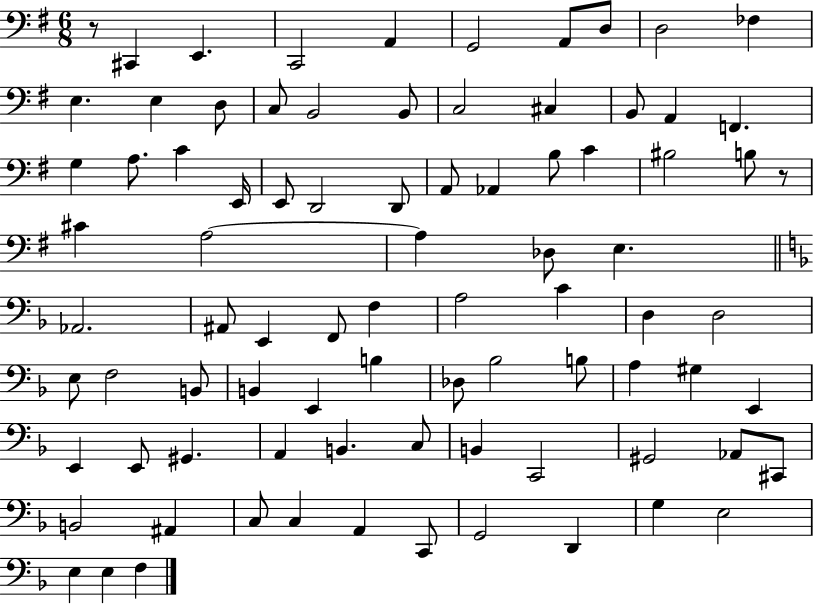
R/e C#2/q E2/q. C2/h A2/q G2/h A2/e D3/e D3/h Fb3/q E3/q. E3/q D3/e C3/e B2/h B2/e C3/h C#3/q B2/e A2/q F2/q. G3/q A3/e. C4/q E2/s E2/e D2/h D2/e A2/e Ab2/q B3/e C4/q B#3/h B3/e R/e C#4/q A3/h A3/q Db3/e E3/q. Ab2/h. A#2/e E2/q F2/e F3/q A3/h C4/q D3/q D3/h E3/e F3/h B2/e B2/q E2/q B3/q Db3/e Bb3/h B3/e A3/q G#3/q E2/q E2/q E2/e G#2/q. A2/q B2/q. C3/e B2/q C2/h G#2/h Ab2/e C#2/e B2/h A#2/q C3/e C3/q A2/q C2/e G2/h D2/q G3/q E3/h E3/q E3/q F3/q